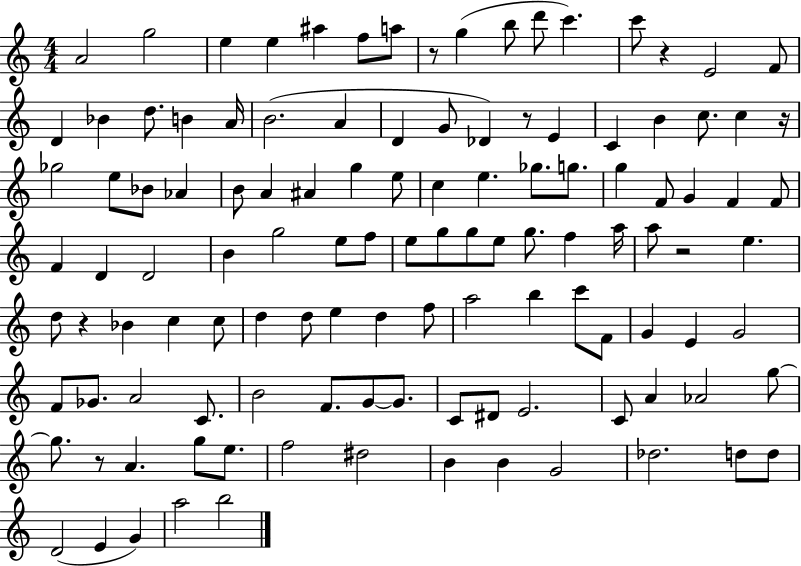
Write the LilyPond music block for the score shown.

{
  \clef treble
  \numericTimeSignature
  \time 4/4
  \key c \major
  a'2 g''2 | e''4 e''4 ais''4 f''8 a''8 | r8 g''4( b''8 d'''8 c'''4.) | c'''8 r4 e'2 f'8 | \break d'4 bes'4 d''8. b'4 a'16 | b'2.( a'4 | d'4 g'8 des'4) r8 e'4 | c'4 b'4 c''8. c''4 r16 | \break ges''2 e''8 bes'8 aes'4 | b'8 a'4 ais'4 g''4 e''8 | c''4 e''4. ges''8. g''8. | g''4 f'8 g'4 f'4 f'8 | \break f'4 d'4 d'2 | b'4 g''2 e''8 f''8 | e''8 g''8 g''8 e''8 g''8. f''4 a''16 | a''8 r2 e''4. | \break d''8 r4 bes'4 c''4 c''8 | d''4 d''8 e''4 d''4 f''8 | a''2 b''4 c'''8 f'8 | g'4 e'4 g'2 | \break f'8 ges'8. a'2 c'8. | b'2 f'8. g'8~ g'8. | c'8 dis'8 e'2. | c'8 a'4 aes'2 g''8~ | \break g''8. r8 a'4. g''8 e''8. | f''2 dis''2 | b'4 b'4 g'2 | des''2. d''8 d''8 | \break d'2( e'4 g'4) | a''2 b''2 | \bar "|."
}